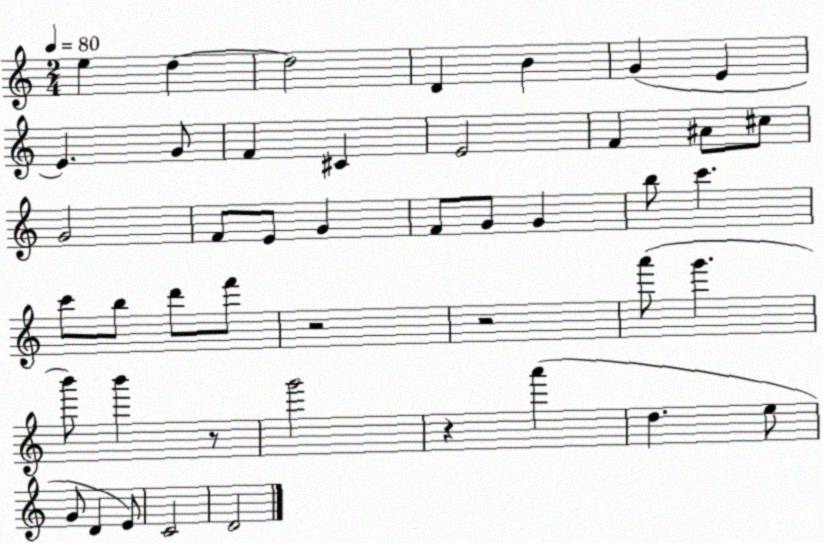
X:1
T:
M:2/4
L:1/8
Q:1/4=80
K:C
e2 d2- | d4 | D2 B2 | (G2 E2 |
E3) G | F2 ^C2 | E4 | F2 ^A ^c |
G4 | F E G2 | F G G2 | b c'3 |
c' b d' f' | z4 | z4 | (a' g'3 |
b') b'2 z | g'4 | z2 (a'2 | d3 e |
G D2 E) | C4 | D4 |]